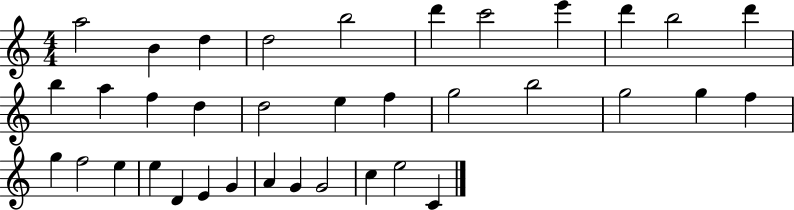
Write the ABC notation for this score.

X:1
T:
M:4/4
L:1/8
K:C
a4 B2 d2 | d4 b4 | d'2 c'4 e'2 | d'2 b4 d'2 |
b2 a2 f2 d2 | d4 e2 f2 | g4 b4 | g4 g2 f2 |
g2 f4 e2 | e2 D2 E2 G2 | A2 G2 G4 | c2 e4 C2 |]